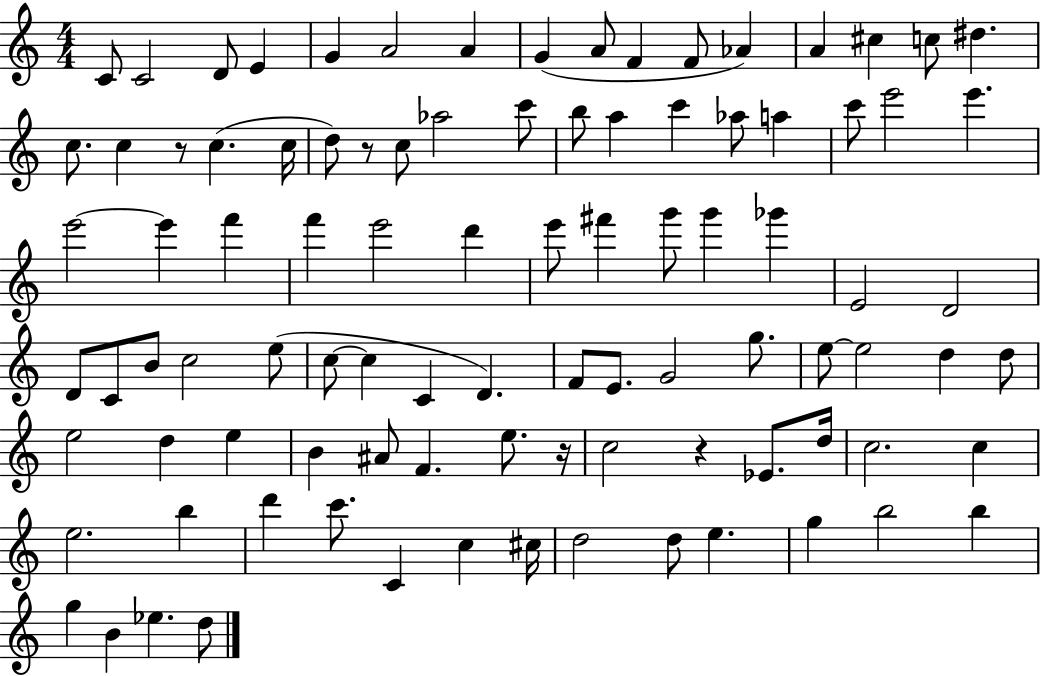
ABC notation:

X:1
T:
M:4/4
L:1/8
K:C
C C4 D E2 | G2 A4 A2 | (G2 A F2 F _A2) | A2 ^c2 =c ^d3 |
c3/2 c2 z (c3 c/2 | d) z c _a4 c' | b a2 c'2 _a =a2 | c' e'4 e'3 |
e'4- e'2 f'2 | f'2 e'4 d'2 | e' ^f'2 g' g'2 _g'2 | E4 D4 |
D C B c4 (e | c- c2 C2 D3) | F E3/2 G4 g3/2 | e- e4 d2 d |
e4 d2 e2 | B2 ^A F3 e3/2 z/2 | c4 z2 _E3/2 d/2 | c6 c2 |
e6 b2 | d'2 c'3/2 C2 c2 ^c/2 | d4 d e3 | g2 b4 b2 |
g2 B2 _e3 d |]